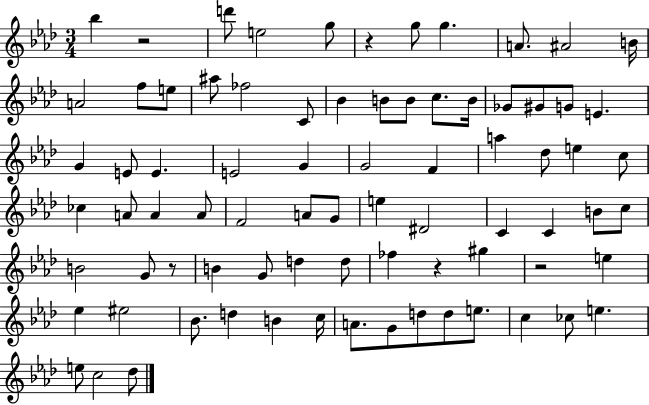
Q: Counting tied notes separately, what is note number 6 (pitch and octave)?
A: G5